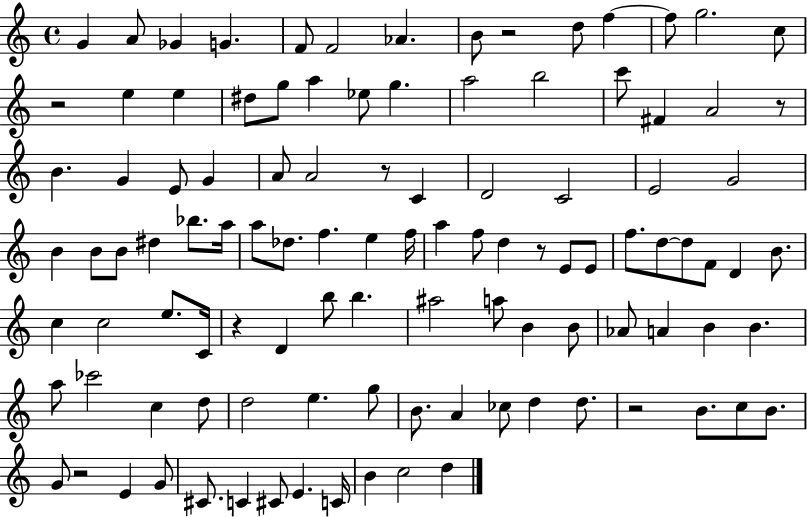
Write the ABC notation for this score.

X:1
T:
M:C
L:1/8
K:C
G2 A _G2 =G3 | F F4 _A3 | B z4 d f2- | f g6 c |
z4 e2 e2 | ^d g a2 _e g3 | a4 b4 | c' ^F2 A4 z |
B3 G2 E G2 | A A4 z C2 | D4 C4 | E4 G4 |
B2 B B ^d2 _b3/2 a/2 | a _d3/2 f3 e2 f/2 | a2 f d2 z E E | f3/2 d- d F D2 B3/2 |
c2 c4 e3/2 C/2 | z2 D2 b b3 | ^a4 =a B2 B | _A =A2 B2 B3 |
a _c'4 =c2 d | d4 e3 g | B3/2 A2 _c d2 d3/2 | z4 B3/2 c B3/2 |
G z4 E2 G | ^C3/2 =C2 ^C E3 =C/2 | B2 c4 d2 |]